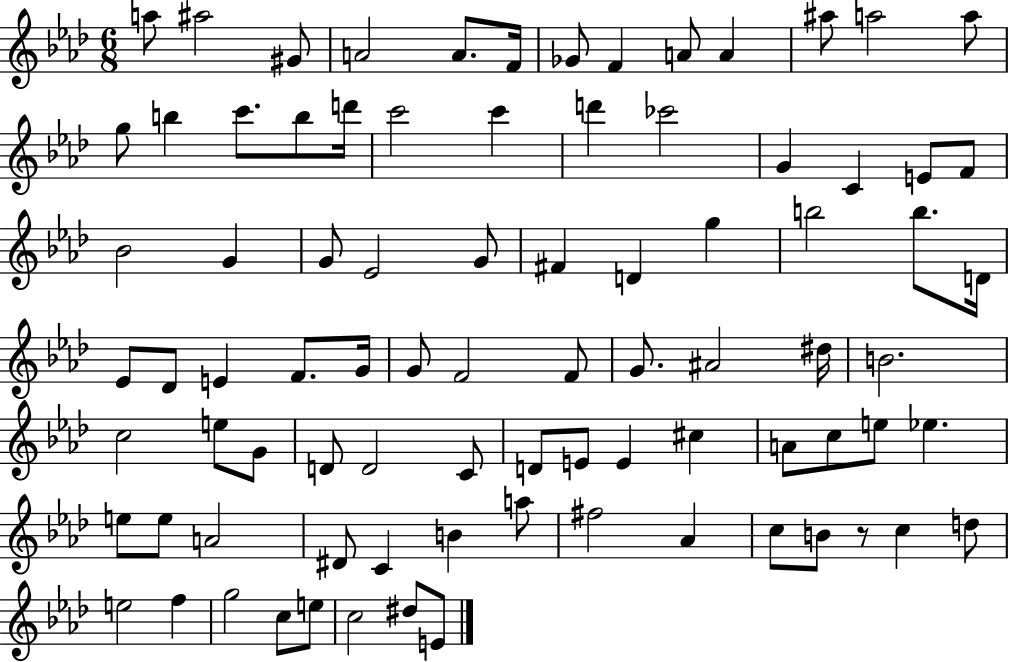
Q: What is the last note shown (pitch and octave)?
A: E4